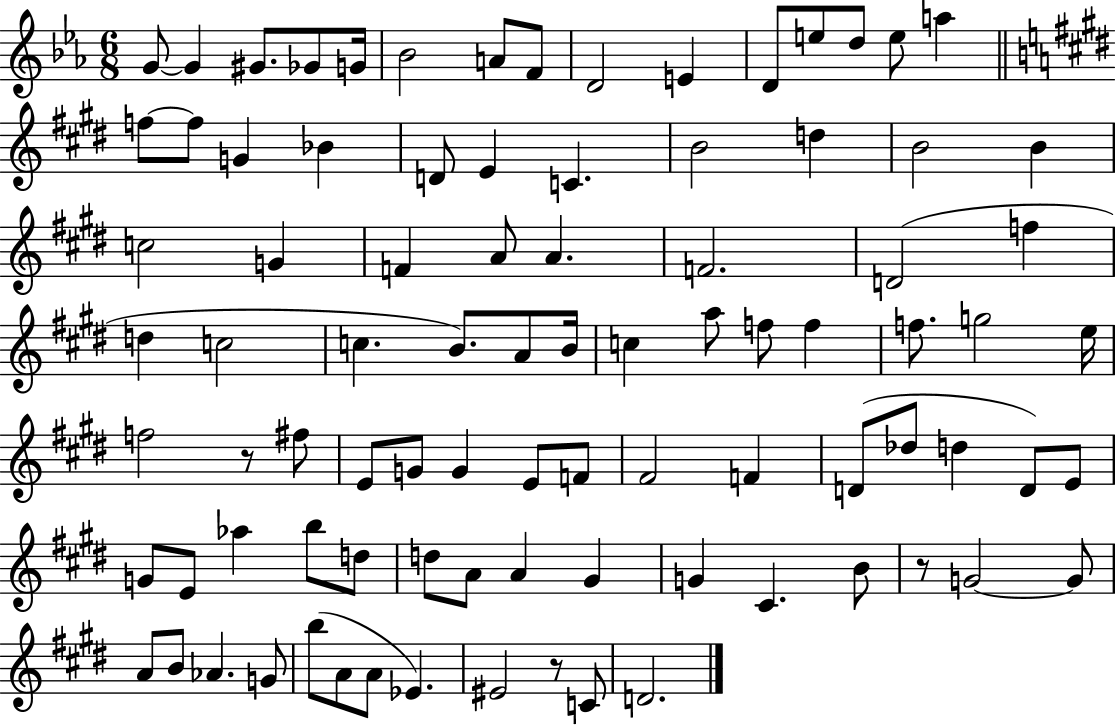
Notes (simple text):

G4/e G4/q G#4/e. Gb4/e G4/s Bb4/h A4/e F4/e D4/h E4/q D4/e E5/e D5/e E5/e A5/q F5/e F5/e G4/q Bb4/q D4/e E4/q C4/q. B4/h D5/q B4/h B4/q C5/h G4/q F4/q A4/e A4/q. F4/h. D4/h F5/q D5/q C5/h C5/q. B4/e. A4/e B4/s C5/q A5/e F5/e F5/q F5/e. G5/h E5/s F5/h R/e F#5/e E4/e G4/e G4/q E4/e F4/e F#4/h F4/q D4/e Db5/e D5/q D4/e E4/e G4/e E4/e Ab5/q B5/e D5/e D5/e A4/e A4/q G#4/q G4/q C#4/q. B4/e R/e G4/h G4/e A4/e B4/e Ab4/q. G4/e B5/e A4/e A4/e Eb4/q. E#4/h R/e C4/e D4/h.